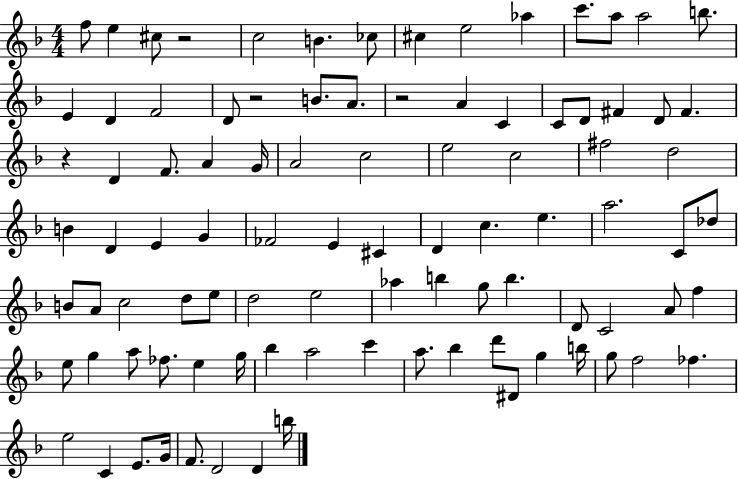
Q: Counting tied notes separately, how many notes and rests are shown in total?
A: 94